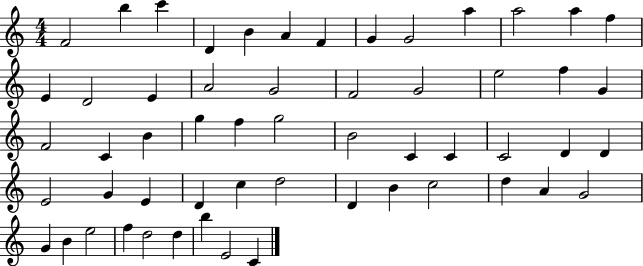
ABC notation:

X:1
T:
M:4/4
L:1/8
K:C
F4 b2 c'2 | D2 B2 A2 F2 | G2 G4 a2 | a4 a2 f2 |
E2 D4 E2 | A4 G4 | F4 G4 | e4 f2 G2 |
F4 C2 B2 | g2 f2 g4 | B4 C2 C2 | C4 D2 D2 |
E4 G2 E2 | D2 c2 d4 | D2 B2 c4 | d2 A2 G4 |
G2 B2 e4 | f2 d4 d2 | b2 E4 C2 |]